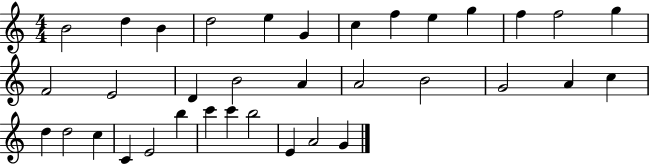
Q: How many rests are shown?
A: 0